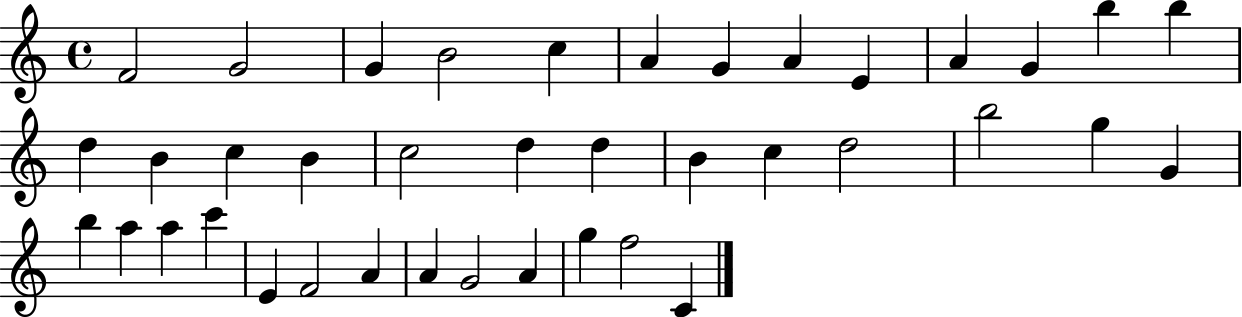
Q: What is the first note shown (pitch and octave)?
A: F4